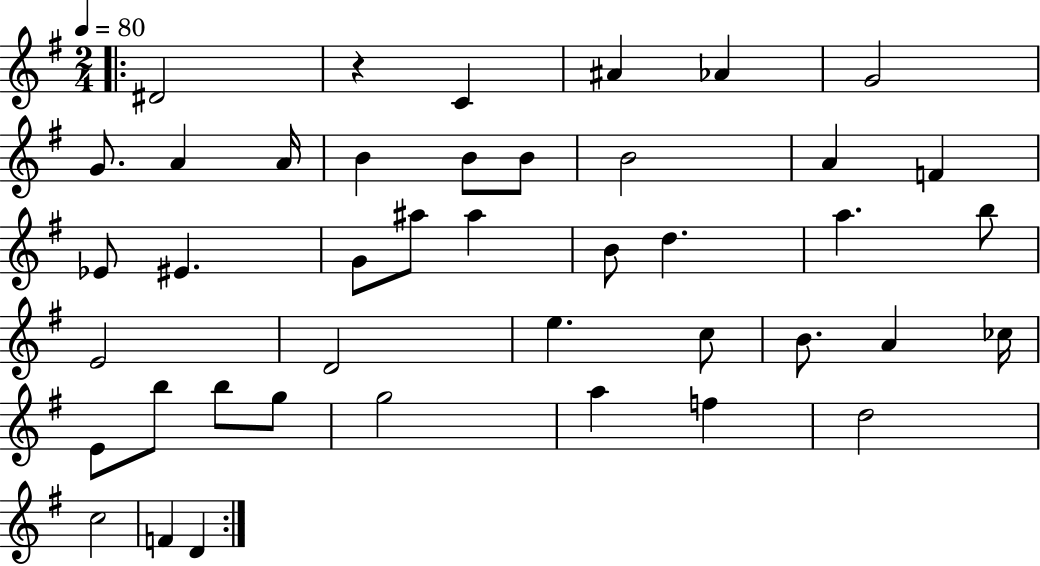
X:1
T:
M:2/4
L:1/8
Q:1/4=80
K:G
|: ^D4 | z2 C2 | ^A2 _A2 | G4 |
G3/2 A2 A/2 | B2 B B | B4 | A2 =F2 |
_E ^E3 | G ^a ^a2 | B d3 | a3 b |
E4 | D4 | e3 c | B3/2 A2 _c/2 |
E b b g | g4 | a2 =f2 | d4 |
c4 | =F2 D2 :|